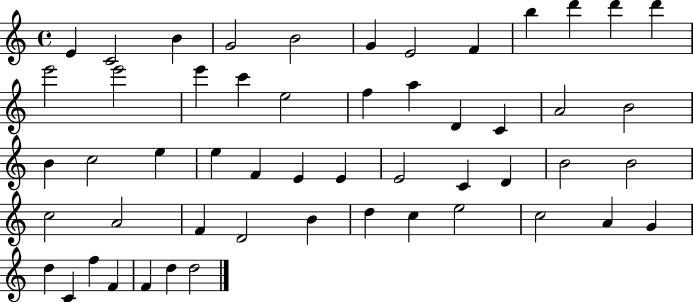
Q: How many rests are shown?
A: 0